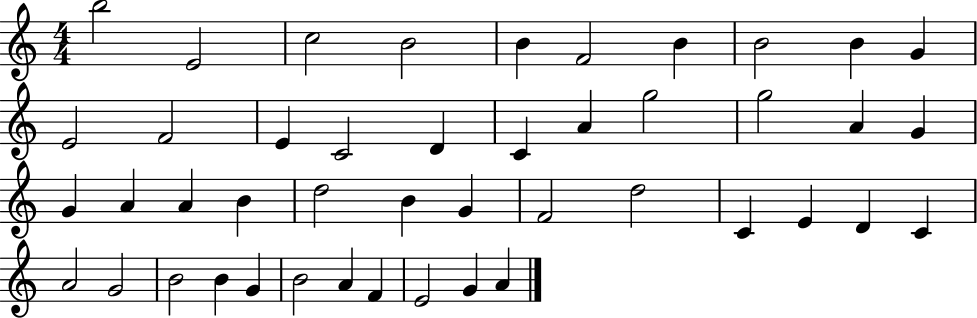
{
  \clef treble
  \numericTimeSignature
  \time 4/4
  \key c \major
  b''2 e'2 | c''2 b'2 | b'4 f'2 b'4 | b'2 b'4 g'4 | \break e'2 f'2 | e'4 c'2 d'4 | c'4 a'4 g''2 | g''2 a'4 g'4 | \break g'4 a'4 a'4 b'4 | d''2 b'4 g'4 | f'2 d''2 | c'4 e'4 d'4 c'4 | \break a'2 g'2 | b'2 b'4 g'4 | b'2 a'4 f'4 | e'2 g'4 a'4 | \break \bar "|."
}